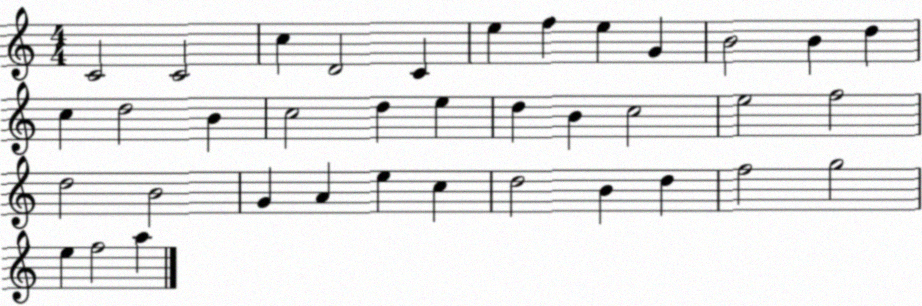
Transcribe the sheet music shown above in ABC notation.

X:1
T:
M:4/4
L:1/8
K:C
C4 C4 | c2 D4 C2 | e2 f2 e2 G2 | B4 B2 d2 |
c2 d4 B2 | c4 d2 e2 | d2 B2 c4 | e4 f4 |
d4 B4 | G2 A2 e2 c2 | d4 B2 d2 | f4 g4 |
e2 f4 a2 |]